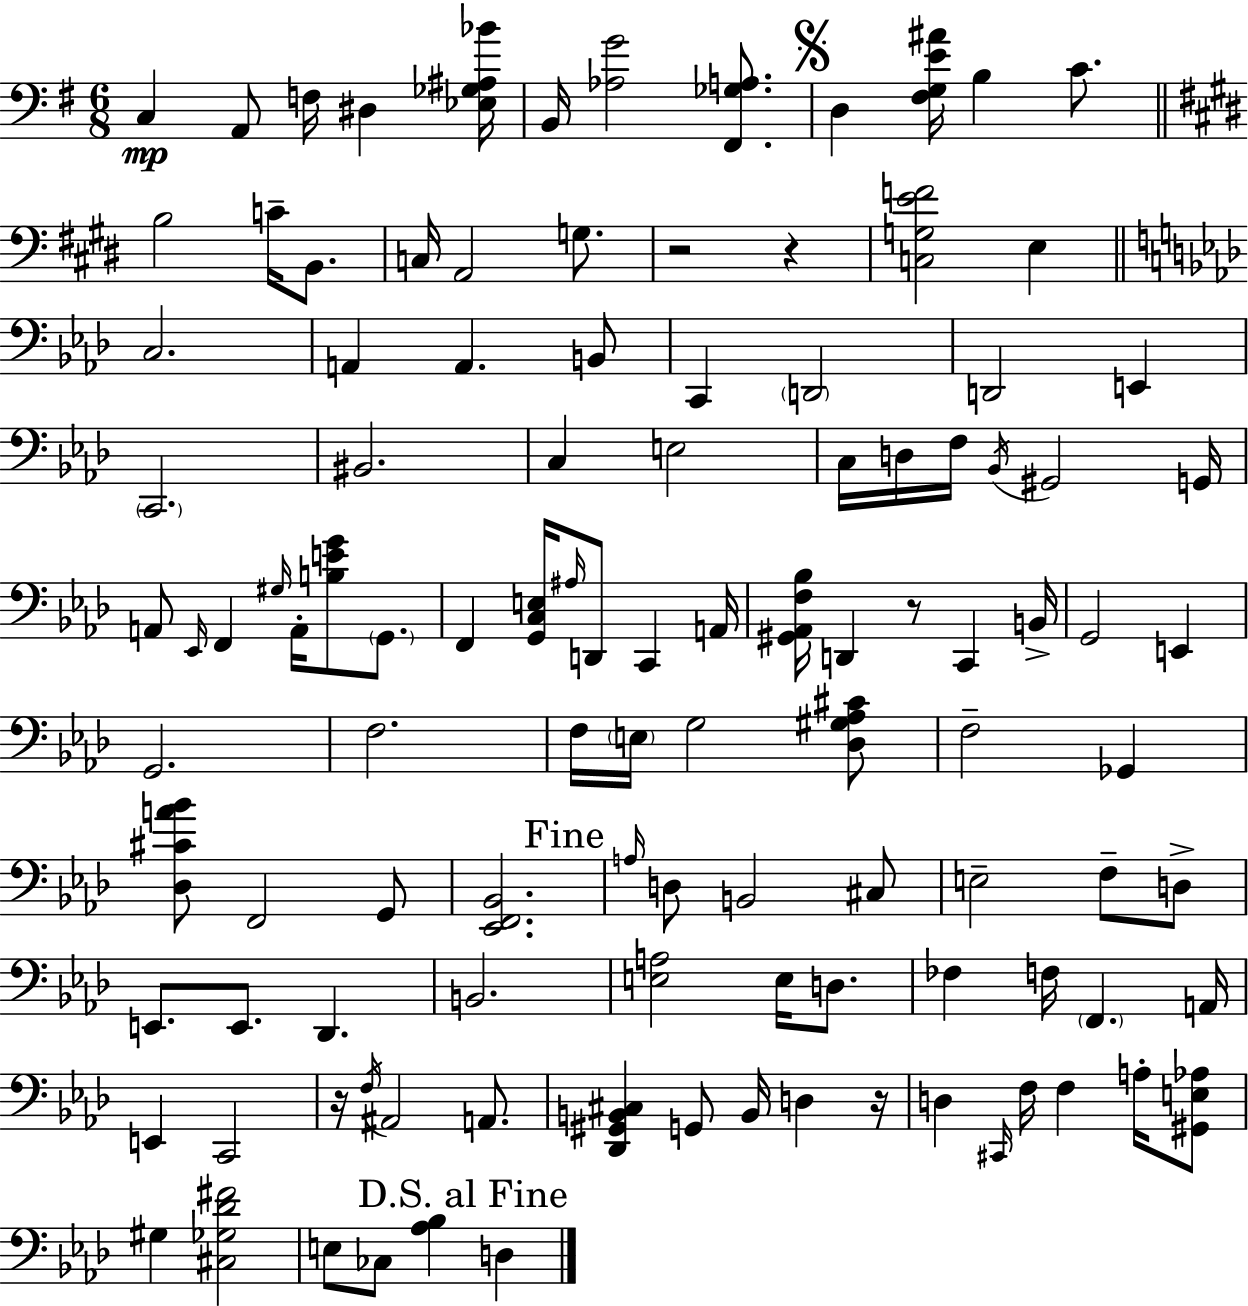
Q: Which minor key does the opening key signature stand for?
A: E minor